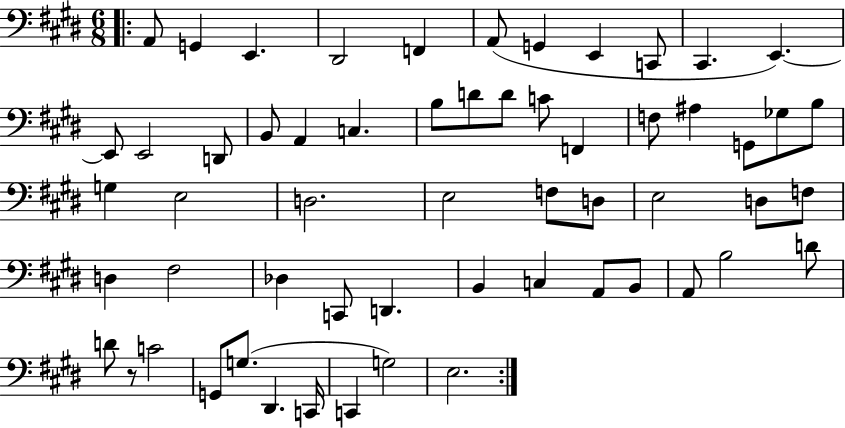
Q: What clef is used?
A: bass